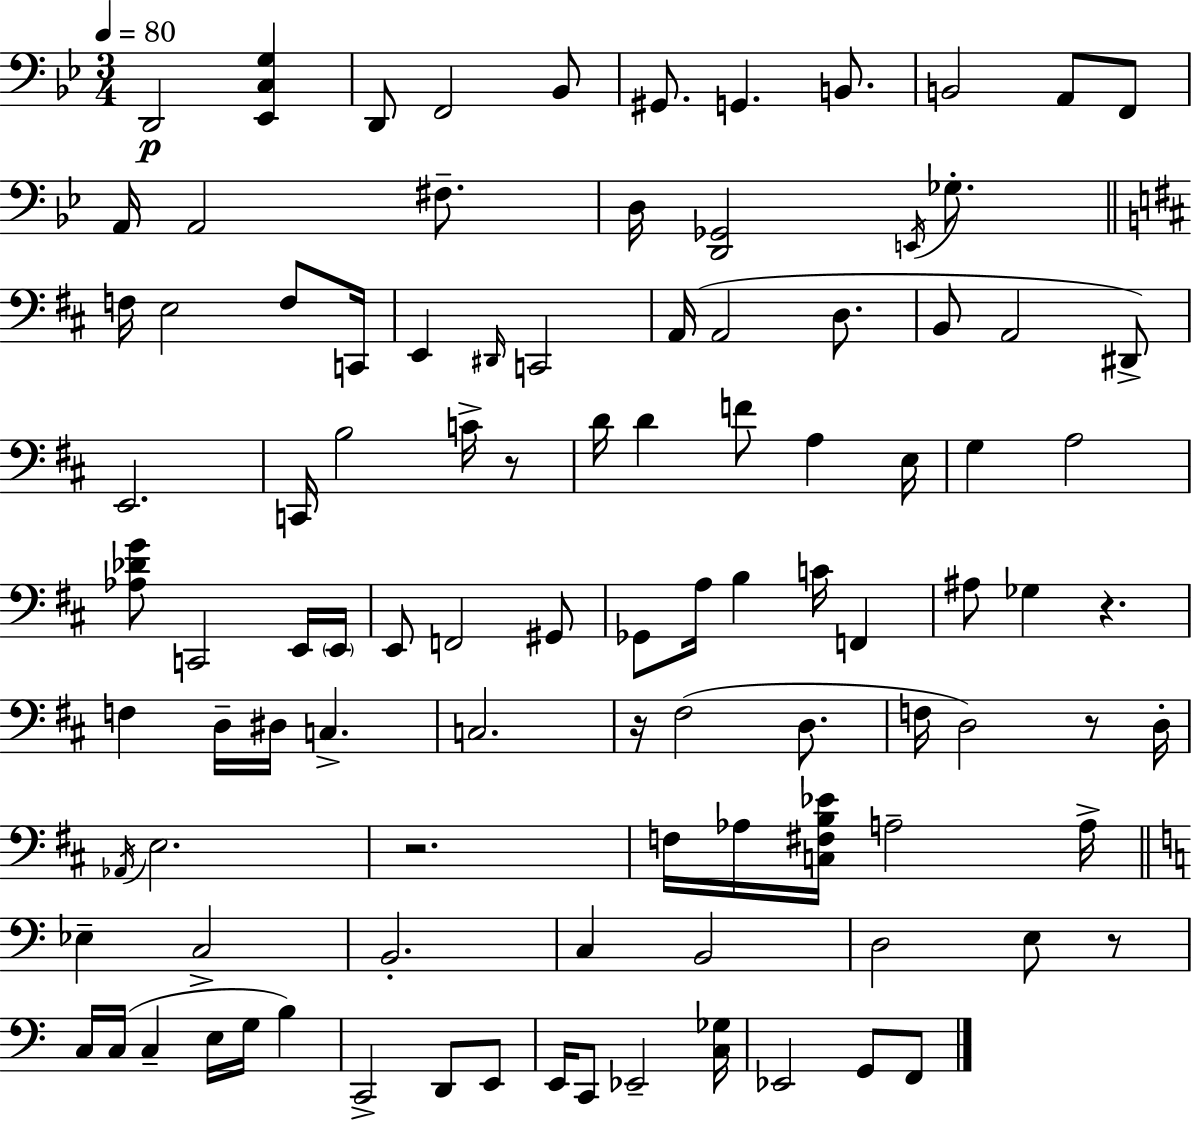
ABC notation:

X:1
T:
M:3/4
L:1/8
Q:1/4=80
K:Bb clef=bass
!p!D,,4 [E,,C,G,]2 | D,, F,,4 B,, | ^G,,3/2 =G,,3 =B,,3/2 | =B,,4 A,, F,, |
A,,/2 A,,4 !tenuto!^F,3/2 | D,/2 [D,,_G,,]4 {/=E,,/2} ._G,3/2 ||
K:Bm clef=bass
=F,/2 E,4 =F, =C,,/2 | E,,2 {^D,,/2} =C,,4 | (A,,/2 A,,4 D,3/2 | B,, A,,4 !accent!^D,,) |
E,,6 | =C,,/2 B,4 !accent!=C/2 z | D/2 D2 =F A,2 E,/2 | G,2 A,4 |
[_A,_DG] =C,,4 E,,/2 E,,/2 | E,, =F,,4 ^G,, | _G,, A,/2 B,2 =C/2 =F,,2 | ^A, _G,2 z3 |
=F,2 !tenuto!D,/2 ^D,/2 !accent!=C,3 | =C,6 | z/2 (F,4 D,3/2 | =F,/2 D,4) z .D,/2 |
{/_A,,/2} E,6 | z6 | =F,/2 _A,/2 [=C,^F,B,_E]/2 !tenuto!=A,4 !accent!=A,/2 ||
K:Am clef=bass
!tenuto!_E,2 !accent!C,4 | .B,,6 | C,2 B,,4 | D,4 E, z |
C,/2 (C,/2 !tenuto!C,2 E,/2 G,/2 B,2) | !accent!C,,4 D,, E,, | E,,/2 C,, !tenuto!_E,,4 [C,_G,]/2 | _E,,4 G,, F,, |]